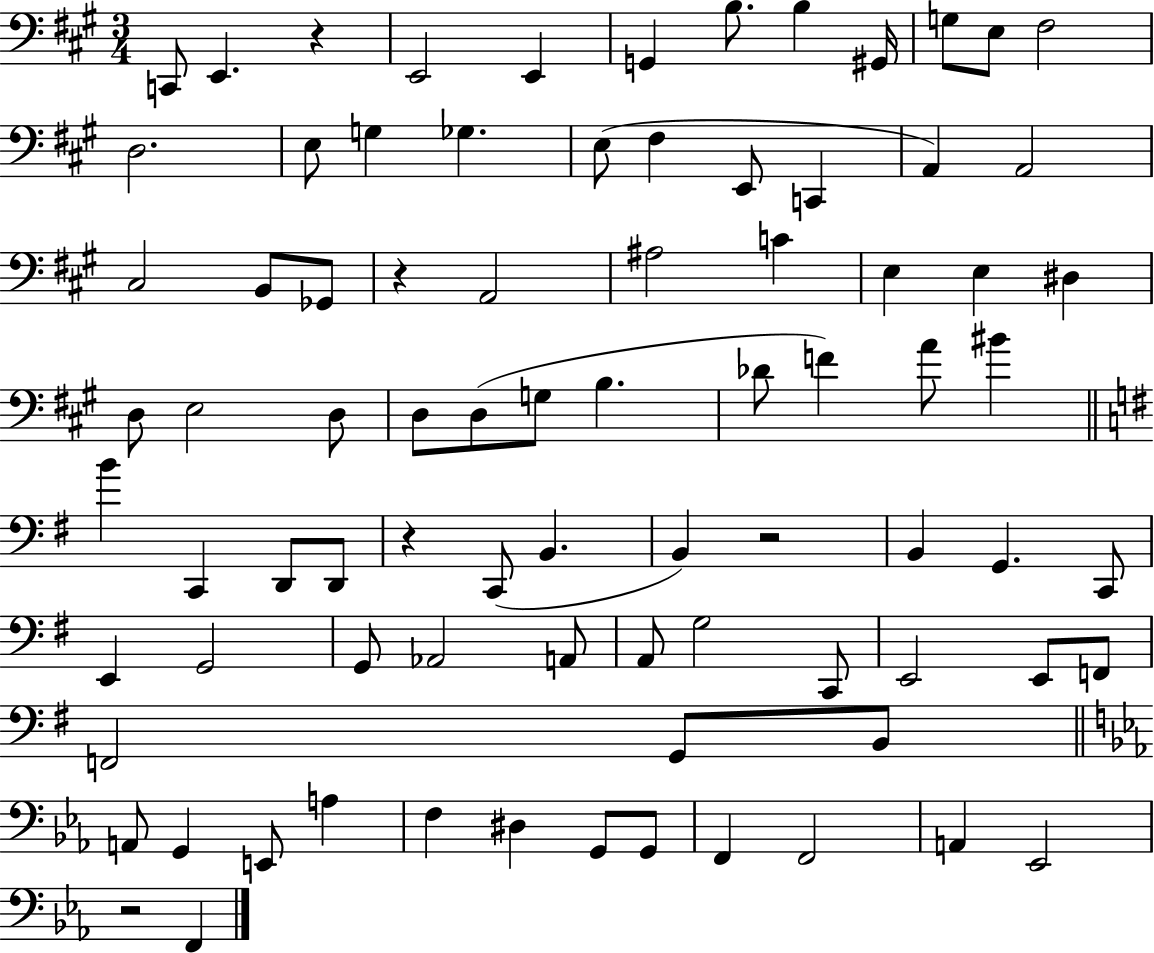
{
  \clef bass
  \numericTimeSignature
  \time 3/4
  \key a \major
  c,8 e,4. r4 | e,2 e,4 | g,4 b8. b4 gis,16 | g8 e8 fis2 | \break d2. | e8 g4 ges4. | e8( fis4 e,8 c,4 | a,4) a,2 | \break cis2 b,8 ges,8 | r4 a,2 | ais2 c'4 | e4 e4 dis4 | \break d8 e2 d8 | d8 d8( g8 b4. | des'8 f'4) a'8 bis'4 | \bar "||" \break \key e \minor b'4 c,4 d,8 d,8 | r4 c,8( b,4. | b,4) r2 | b,4 g,4. c,8 | \break e,4 g,2 | g,8 aes,2 a,8 | a,8 g2 c,8 | e,2 e,8 f,8 | \break f,2 g,8 b,8 | \bar "||" \break \key ees \major a,8 g,4 e,8 a4 | f4 dis4 g,8 g,8 | f,4 f,2 | a,4 ees,2 | \break r2 f,4 | \bar "|."
}